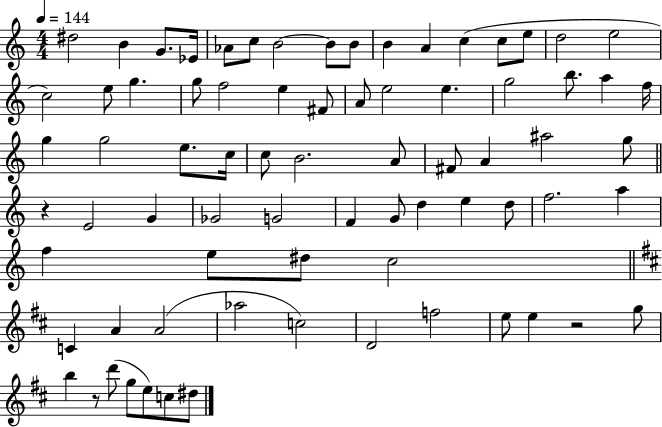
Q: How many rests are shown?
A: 3